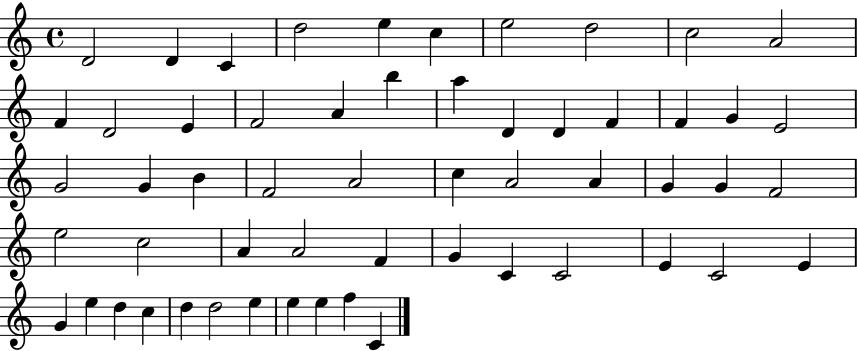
D4/h D4/q C4/q D5/h E5/q C5/q E5/h D5/h C5/h A4/h F4/q D4/h E4/q F4/h A4/q B5/q A5/q D4/q D4/q F4/q F4/q G4/q E4/h G4/h G4/q B4/q F4/h A4/h C5/q A4/h A4/q G4/q G4/q F4/h E5/h C5/h A4/q A4/h F4/q G4/q C4/q C4/h E4/q C4/h E4/q G4/q E5/q D5/q C5/q D5/q D5/h E5/q E5/q E5/q F5/q C4/q